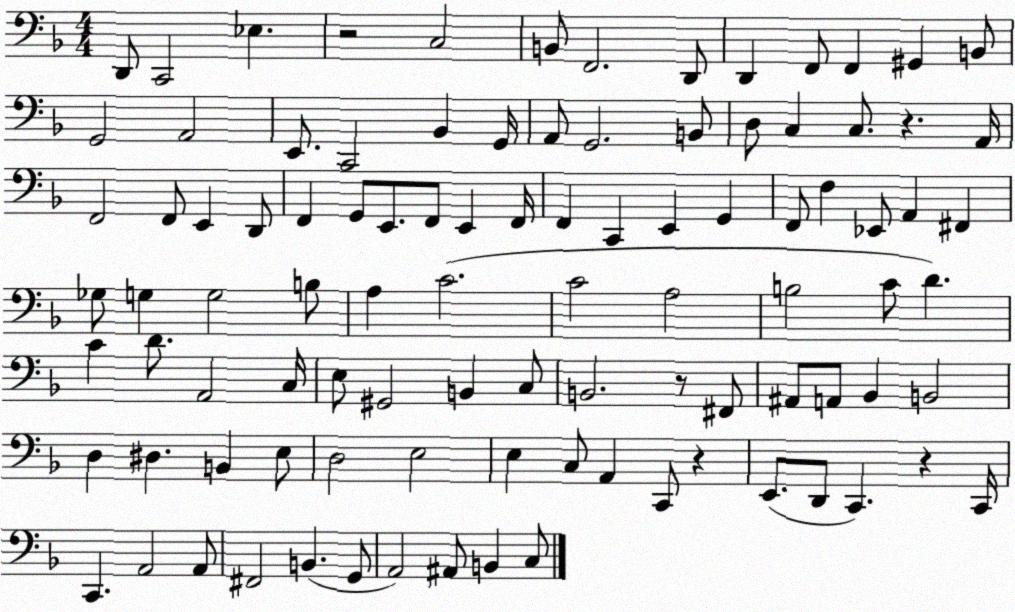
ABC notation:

X:1
T:
M:4/4
L:1/8
K:F clef=bass
D,, C,,4 _E,3 | z4 C,4 | =B,, F,,6 D,, | D,,2 F,, F,,2 ^G,,2 =B,, |
G,,4 A,,4 | E,,3/2 C,,4 B,,2 G,,/2 | A,, G,,6 =B,, | D, C,2 C,3/2 z3 A,,/2 |
F,,4 F,, E,,2 D,, | F,,2 G,, E,,3/2 F,, E,,2 F,,/2 | F,,2 C,,2 E,,2 G,,2 | F,, F,2 _E,, A,,2 ^F,,2 |
_G, =G,2 =G,4 =B, | A,2 (C6 | C4 A,4 | =B,4 C D3) |
C2 D3/2 A,,4 C,/2 | E, ^G,,4 =B,,2 C, | =B,,6 z ^F,, | ^A,, =A,, B,,2 =B,,4 |
D,2 ^D,3 =B,,2 E, | D,4 E,4 | E,2 C, A,,2 C,, z2 | (E,,3/2 D,, C,,3) z2 C,,/2 |
C,,3 A,,4 A,, | ^F,,4 (=B,,3 G,, | A,,4) ^A,, =B,,2 C, |]